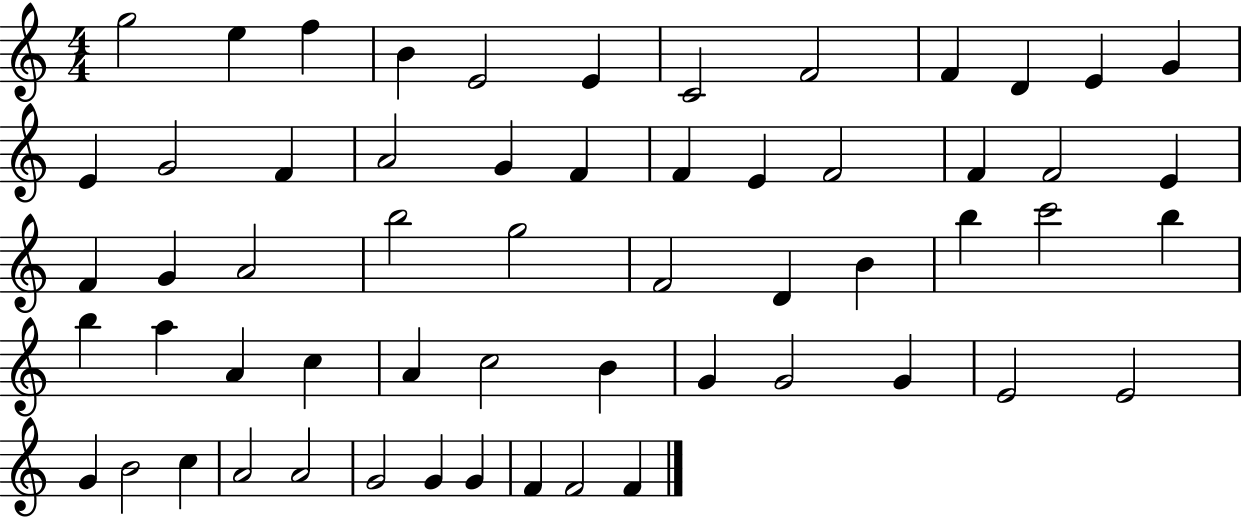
{
  \clef treble
  \numericTimeSignature
  \time 4/4
  \key c \major
  g''2 e''4 f''4 | b'4 e'2 e'4 | c'2 f'2 | f'4 d'4 e'4 g'4 | \break e'4 g'2 f'4 | a'2 g'4 f'4 | f'4 e'4 f'2 | f'4 f'2 e'4 | \break f'4 g'4 a'2 | b''2 g''2 | f'2 d'4 b'4 | b''4 c'''2 b''4 | \break b''4 a''4 a'4 c''4 | a'4 c''2 b'4 | g'4 g'2 g'4 | e'2 e'2 | \break g'4 b'2 c''4 | a'2 a'2 | g'2 g'4 g'4 | f'4 f'2 f'4 | \break \bar "|."
}